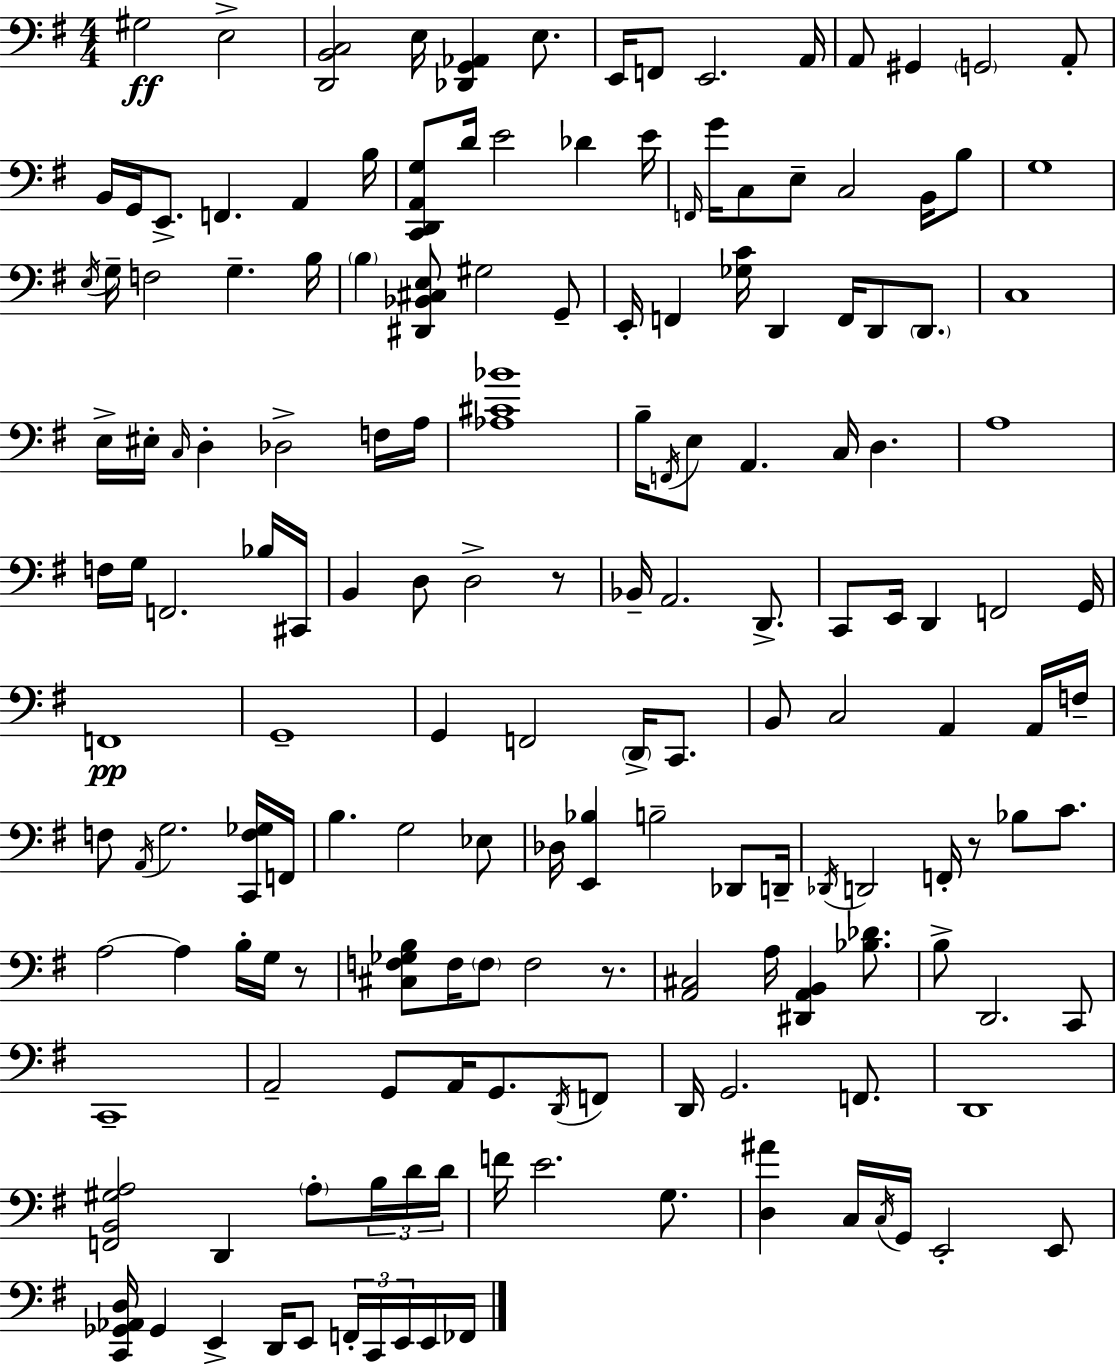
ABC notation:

X:1
T:
M:4/4
L:1/8
K:Em clef=bass
!ff!^G,4 !accent!E,4 | [D,,B,,C,]4 E,/2 [_D,,G,,_A,,]2 E,3/2 | E,,/2 =F,, E,,6 A,,/2 | A,, ^G,,2 =G,,4 .A,, |
B,,/2 G,,/2 !accent!E,,3/2 =F,,3 A,,2 B,/2 | [C,,D,,A,,G,] D/2 E4 _D2 E/2 | {=F,,/2} G/2 C, !tenuto!E, C,4 B,,/2 B, | G,8 |
{/E,/2} !tenuto!G,/2 =F,4 !tenuto!G,3 B,/2 | B,2 [^D,,_B,,^C,E,] ^G,4 !tenuto!=G,, | .E,,/2 =F,,2 [_G,C]/2 D,,2 =F,,/2 D,, D,,3/2 | C,8 |
!accent!E,/2 .^E,/2 {C,/2} .D,2 !accent!_D,4 =F,/2 A,/2 | [_A,^C_B]8 | !tenuto!B,/2 {/=F,,/2} E, A,,3 C,/2 D,3 | A,8 |
=F,/2 G,/2 =F,,6 _B,/2 ^C,,/2 | B,,2 D, !accent!D,4 z | !tenuto!_B,,/2 A,,6 !accent!D,,3/2 | C,, E,,/2 D,,2 =F,,4 G,,/2 |
!pp!=F,,8 | !tenuto!G,,8 | G,,2 =F,,4 !accent!D,,/2 C,,3/2 | B,, C,4 A,,2 A,,/2 !tenuto!=F,/2 |
=F, {/A,,/2} G,6 [C,,=F,_G,]/2 =F,,/2 | B,3 G,4 _E, | _D,/2 [E,,_B,]2 !tenuto!=B,4 _D,, !tenuto!=D,,/2 | {/_D,,/2} =D,,4 .=F,,/2 z _B, C3/2 |
A,4- A,2 .B,/2 G,/2 z | [^C,=F,_G,B,] =F,/2 =F, =F,4 z3/2 | [A,,^C,]4 A,/2 [^D,,A,,B,,]2 [_B,_D]3/2 | !accent!B, D,,6 C,, |
!tenuto!C,,8 | !tenuto!A,,4 G,, A,,/2 G,,3/2 {/D,,/2} =F,, | D,,/2 G,,6 =F,,3/2 | D,,8 |
[=F,,B,,^G,A,]4 D,,2 .A, (3B,/2 D/2 D/2 | =F/2 E6 G,3/2 | [D,^A]2 C,/2 {/C,/2} G,,/2 .E,,4 E,, | [C,,_G,,_A,,D,]/2 _G,,2 !accent!E,,2 D,,/2 E,, (3.=F,,/2 C,,/2 E,,/2 E,,/2 _F,,/2 |]